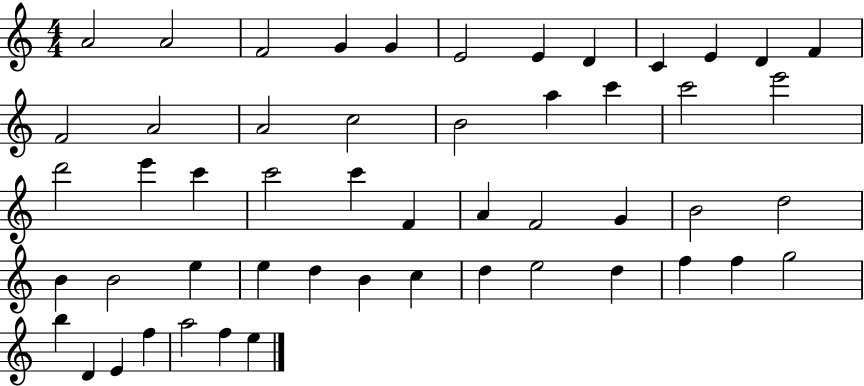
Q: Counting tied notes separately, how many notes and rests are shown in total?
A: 52